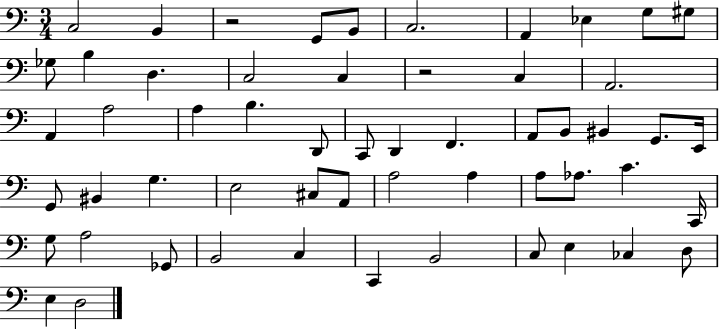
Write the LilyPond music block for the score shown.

{
  \clef bass
  \numericTimeSignature
  \time 3/4
  \key c \major
  c2 b,4 | r2 g,8 b,8 | c2. | a,4 ees4 g8 gis8 | \break ges8 b4 d4. | c2 c4 | r2 c4 | a,2. | \break a,4 a2 | a4 b4. d,8 | c,8 d,4 f,4. | a,8 b,8 bis,4 g,8. e,16 | \break g,8 bis,4 g4. | e2 cis8 a,8 | a2 a4 | a8 aes8. c'4. c,16 | \break g8 a2 ges,8 | b,2 c4 | c,4 b,2 | c8 e4 ces4 d8 | \break e4 d2 | \bar "|."
}